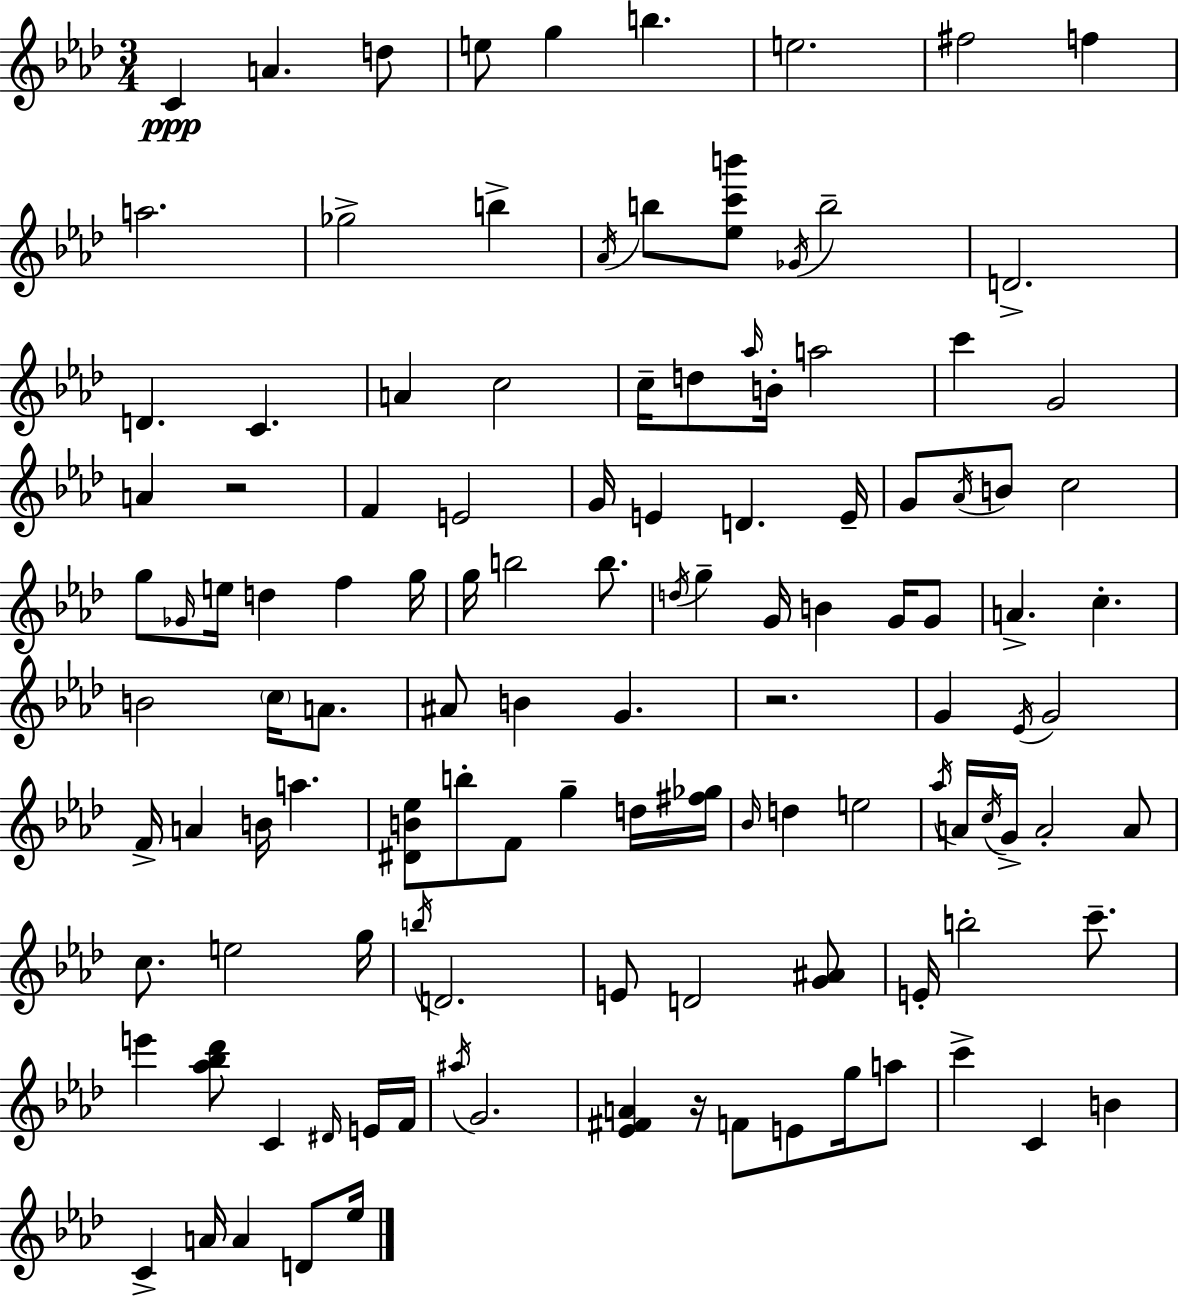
C4/q A4/q. D5/e E5/e G5/q B5/q. E5/h. F#5/h F5/q A5/h. Gb5/h B5/q {Ab4/s} B5/e [Eb5,C6,B6]/e {Gb4/s} B5/h D4/h. D4/q. C4/q. A4/q C5/h C5/s D5/e {Ab5/s} B4/s A5/h C6/q G4/h A4/q R/h F4/q E4/h G4/s E4/q D4/q. E4/s G4/e {Ab4/s} B4/e C5/h G5/e {Gb4/s} E5/s D5/q F5/q G5/s G5/s B5/h B5/e. {D5/s} G5/q G4/s B4/q G4/s G4/e A4/q. C5/q. B4/h C5/s A4/e. A#4/e B4/q G4/q. R/h. G4/q {Eb4/s} G4/h F4/s A4/q B4/s A5/q. [D#4,B4,Eb5]/e B5/e F4/e G5/q D5/s [F#5,Gb5]/s {Bb4/s} D5/q E5/h {Ab5/s} A4/s {C5/s} G4/s A4/h A4/e C5/e. E5/h G5/s {B5/s} D4/h. E4/e D4/h [G4,A#4]/e E4/s B5/h C6/e. E6/q [Ab5,Bb5,Db6]/e C4/q {D#4/s} E4/s F4/s {A#5/s} G4/h. [Eb4,F#4,A4]/q R/s F4/e E4/e G5/s A5/e C6/q C4/q B4/q C4/q A4/s A4/q D4/e Eb5/s